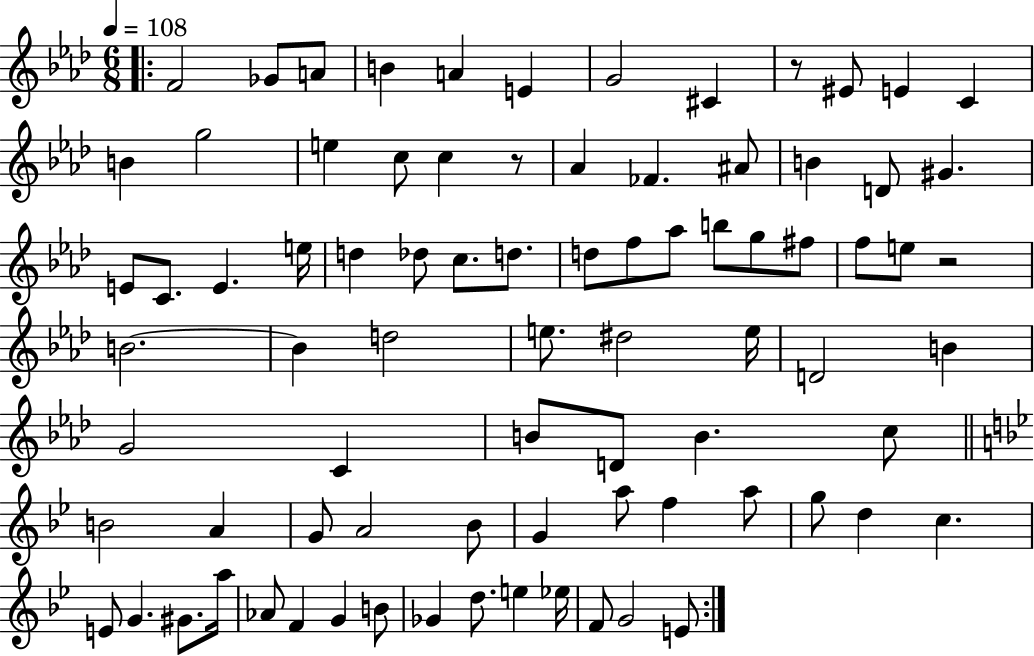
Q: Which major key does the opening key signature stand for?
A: Ab major